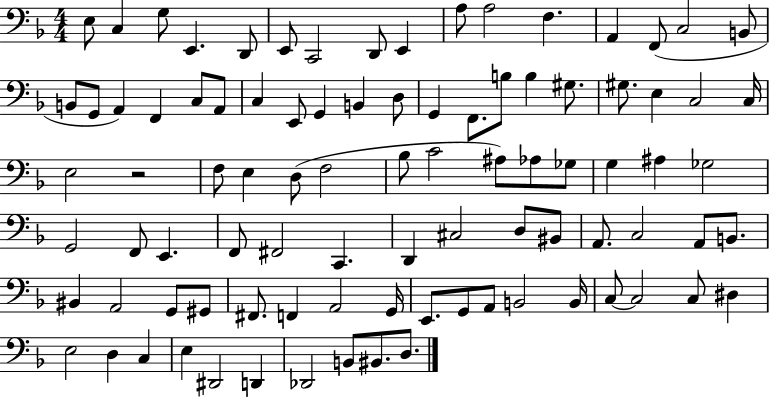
{
  \clef bass
  \numericTimeSignature
  \time 4/4
  \key f \major
  e8 c4 g8 e,4. d,8 | e,8 c,2 d,8 e,4 | a8 a2 f4. | a,4 f,8( c2 b,8 | \break b,8 g,8 a,4) f,4 c8 a,8 | c4 e,8 g,4 b,4 d8 | g,4 f,8. b8 b4 gis8. | gis8. e4 c2 c16 | \break e2 r2 | f8 e4 d8( f2 | bes8 c'2 ais8) aes8 ges8 | g4 ais4 ges2 | \break g,2 f,8 e,4. | f,8 fis,2 c,4. | d,4 cis2 d8 bis,8 | a,8. c2 a,8 b,8. | \break bis,4 a,2 g,8 gis,8 | fis,8. f,4 a,2 g,16 | e,8. g,8 a,8 b,2 b,16 | c8~ c2 c8 dis4 | \break e2 d4 c4 | e4 dis,2 d,4 | des,2 b,8 bis,8. d8. | \bar "|."
}